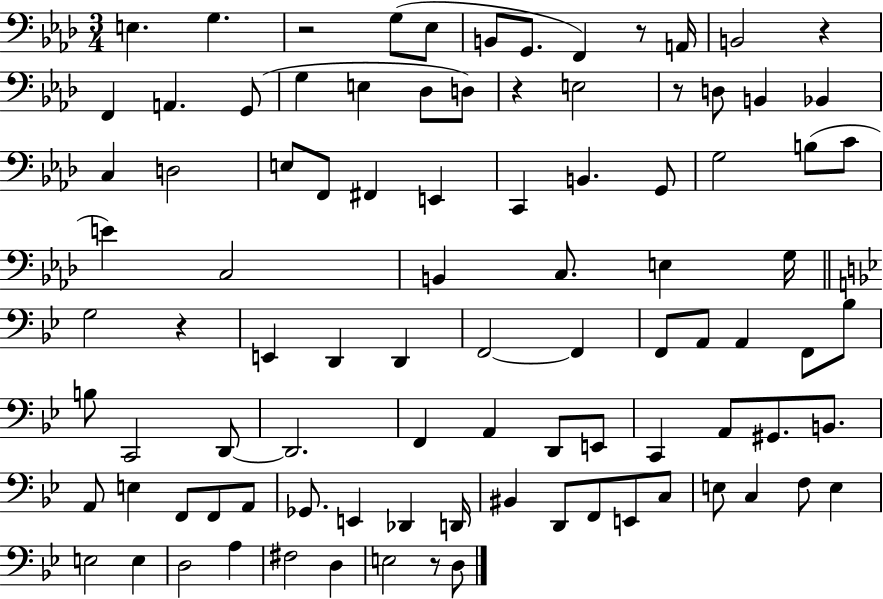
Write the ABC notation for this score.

X:1
T:
M:3/4
L:1/8
K:Ab clef=bass
=E,3 G,3 | z4 (G, E, | =B,, G,,3/2 F,,2) z =A,,/2 | =B,,4 z2 |
F,,2 =A,,3 (G,, | G,2 =E,2 D, =D,) | z2 =E,4 | z =D, =B,,2 _B,,2 |
C,2 =D,4 | =E, F,, ^F,,2 =E,,2 | C,,2 =B,,3 G,, | G,4 (=B, C |
=E2) C,4 | =B,,2 C,3/2 =E,2 G,/2 ||
K:Bb clef=bass
G,4 z2 | =E,,2 D,,2 D,,2 | F,,4- F,,2 | F,, A,, A,,2 F,, B, |
=B, C,,4 D,,- | D,,6 | F,,2 A,,2 D,, =E,, | C,,2 A,, ^G,,3/2 =B,,3/2 |
A,, =E,2 F,, F,, A,, | _G,,3/2 =E,,2 _D,,2 =D,,/2 | ^B,,2 D,, F,, =E,, C, | =E, C,2 F, =E,2 |
=E,4 =E,2 | D,4 A,2 | ^F,4 D,2 | =E,4 z D, |]